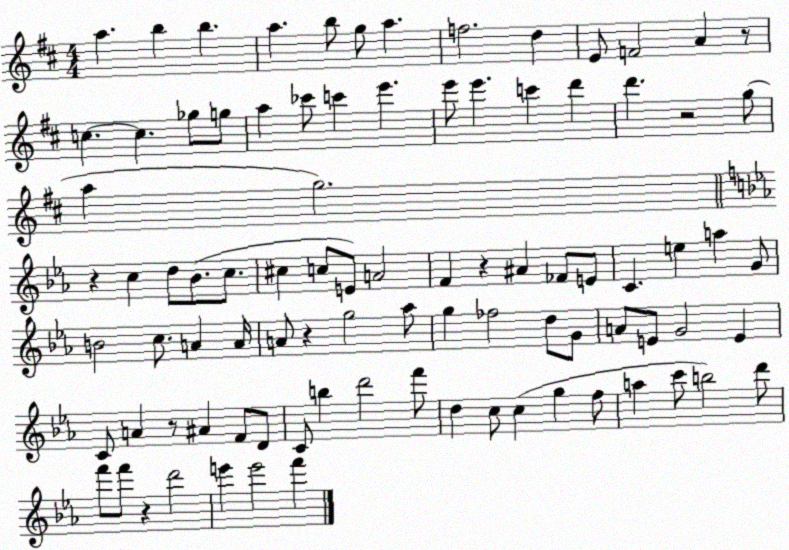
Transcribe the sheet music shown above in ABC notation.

X:1
T:
M:4/4
L:1/8
K:D
a3 b2 b3 | a3 b g a3 | =f6 d2 | E =F4 A2 z |
=c3- =c3 _g =g | a2 _c' =c'2 e'3 | e' e'3 =c'2 d'2 | d'3 z4 (g |
a2 g6) ||
K:Cm
z2 c2 d (B3/2 c3/2 | ^c2 =c =E) =A4 | F2 z2 ^A2 _F =E | C3 =e2 =a2 G |
=B4 c3/2 =A2 =A/2 | =A z2 g4 _a | g2 _f4 d G | =A =E G4 =E2 |
C =A2 z ^A2 F D | C =b2 d'4 f' | d2 c (c2 g2 f | =a2 c' =b4) d' |
f' f' z2 d'4 | =e'2 =e'4 f'2 |]